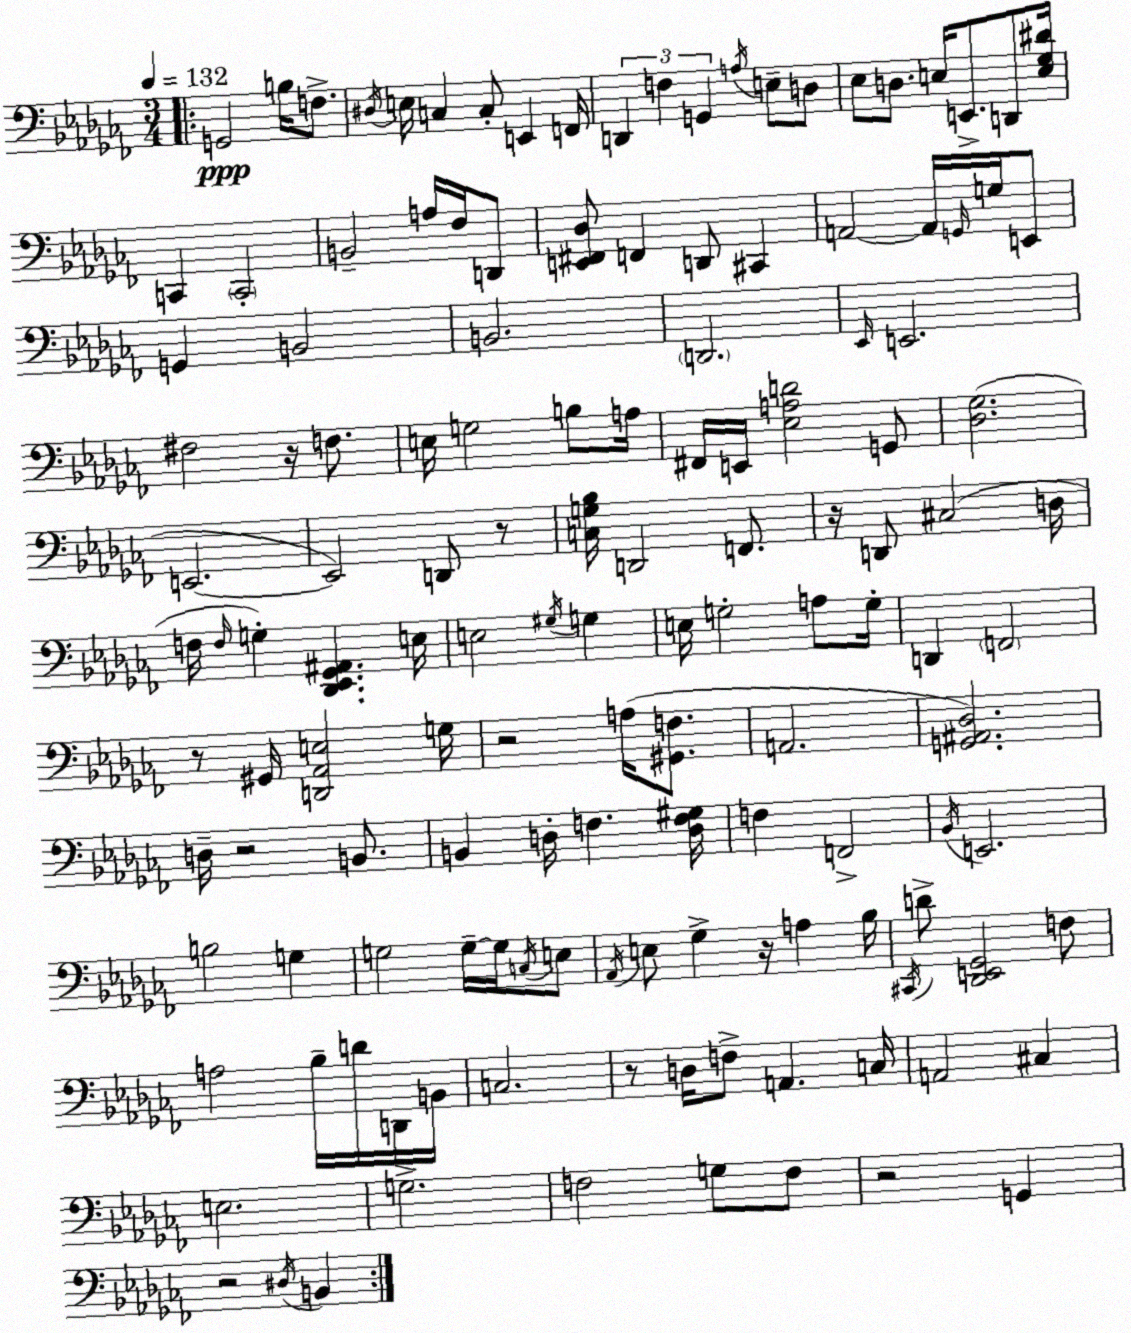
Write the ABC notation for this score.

X:1
T:
M:3/4
L:1/8
Q:1/4=132
K:Abm clef=bass
|: !ppp!=G,,4 =B,/2 !accent!=F,3/2 | {/^D,/2} =E,/2 =C,2 .=C, =E,,2 =F,,/2 | (3=D,,2 =F,2 =G,,2 {/=A,/2} !tenuto!=E, =D, | E, =D,3/2 =E,/2 !accent!=E,,3/2 =D,, [=E,G,^D]/2 |
=C,,2 .=C,,4 | !tenuto!=B,,4 =A,/2 F,/2 =D,, | [=E,,^F,,D,] =F,,2 =D,, ^C,,2 | =A,,4- =A,,/2 {=G,,/2} =G,/2 =E,, |
=G,,2 =B,,4 | =B,,6 | =D,,6 | {E,,/2} =E,,6 |
^F,4 z/2 =F,3/2 | =E,/2 =G,4 =B, =A,/2 | ^F,,/2 =E,,/2 [_E,=A,=D]4 =G,, | ([D,G,]6 |
=E,,6- | =E,,4) =D,, z | [=C,=G,B,]/2 =D,,4 =F,,3/2 | z/2 =D,, (^C,4 =D,/2 |
=F,/2 {=F,/2} .=G,2) [D,,E,,_G,,^A,,]3 =E,/2 | =E,4 {/^G,/2} =G,2 | =E,/2 .=G,4 =A, .=G,/2 | =D,,2 =F,,4 |
z ^G,,/2 [=D,,A,,=E,]4 =G,/2 | z4 (=A,/2 [^G,,=F,]3/2 | =A,,6 | [=G,,^A,,D,]6) |
!tenuto!=D,/2 z4 =B,,3/2 | =B,,2 .=D,/2 =F,3 [=D,=F,^G,]/2 | =F,2 !accent!=F,,4 | {/B,,/2} =E,,6 |
=B,4 =G,2 | =G,4 !tenuto!=G,/2- =G,/2 {/=C,/2} =E, | {/A,,/2} =E, !accent!G,2 z/2 =A,2 B,/2 | {/^C,,/2} !accent!=D [_D,,=E,,G,,]4 =F, |
=A,4 !tenuto!B,/2 =D/2 =D,,/2 =B,,/2 | =C,6 | z =D,/2 !accent!=F, =A,,3 =C,/2 | =A,,4 ^C,2 |
=E,6 | !accent!=G,6 | =F,4 =G, =F, | z4 =G,,2 |
z4 {/^D,/2} =B,,2 :|